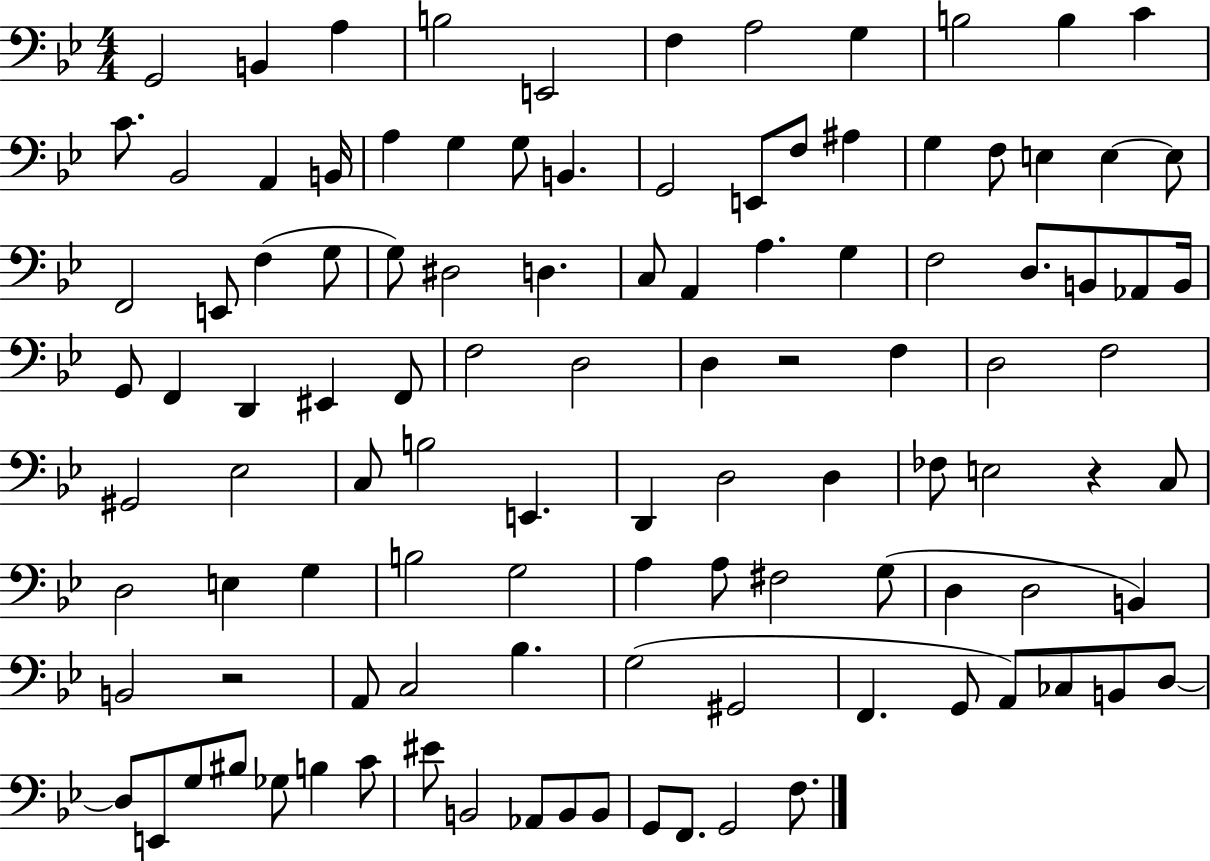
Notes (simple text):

G2/h B2/q A3/q B3/h E2/h F3/q A3/h G3/q B3/h B3/q C4/q C4/e. Bb2/h A2/q B2/s A3/q G3/q G3/e B2/q. G2/h E2/e F3/e A#3/q G3/q F3/e E3/q E3/q E3/e F2/h E2/e F3/q G3/e G3/e D#3/h D3/q. C3/e A2/q A3/q. G3/q F3/h D3/e. B2/e Ab2/e B2/s G2/e F2/q D2/q E#2/q F2/e F3/h D3/h D3/q R/h F3/q D3/h F3/h G#2/h Eb3/h C3/e B3/h E2/q. D2/q D3/h D3/q Fb3/e E3/h R/q C3/e D3/h E3/q G3/q B3/h G3/h A3/q A3/e F#3/h G3/e D3/q D3/h B2/q B2/h R/h A2/e C3/h Bb3/q. G3/h G#2/h F2/q. G2/e A2/e Cb3/e B2/e D3/e D3/e E2/e G3/e B#3/e Gb3/e B3/q C4/e E#4/e B2/h Ab2/e B2/e B2/e G2/e F2/e. G2/h F3/e.